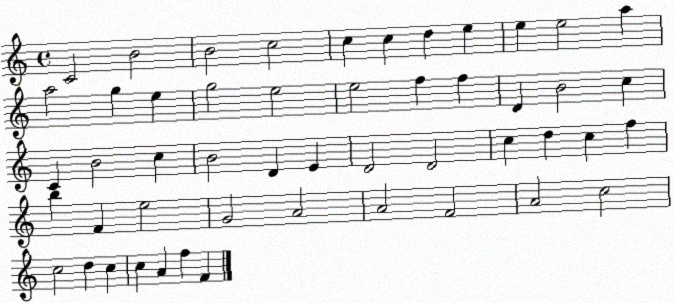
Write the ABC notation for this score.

X:1
T:
M:C
L:1/8
K:C
C4 B4 | B4 c4 | c2 c2 d2 e2 | e2 e4 a2 |
a4 g2 e2 | g4 e4 | e4 f2 f2 | D2 B4 c2 |
C2 B4 c2 | B4 D2 E2 | D4 D4 | c2 d2 c2 f2 |
b2 F2 e4 | G4 A4 | A4 F4 | A4 c4 |
c4 d2 c2 | c2 A2 f2 F2 |]